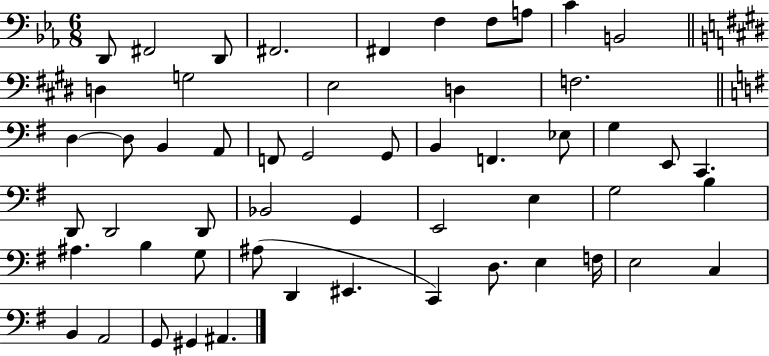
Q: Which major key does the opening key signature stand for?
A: Eb major